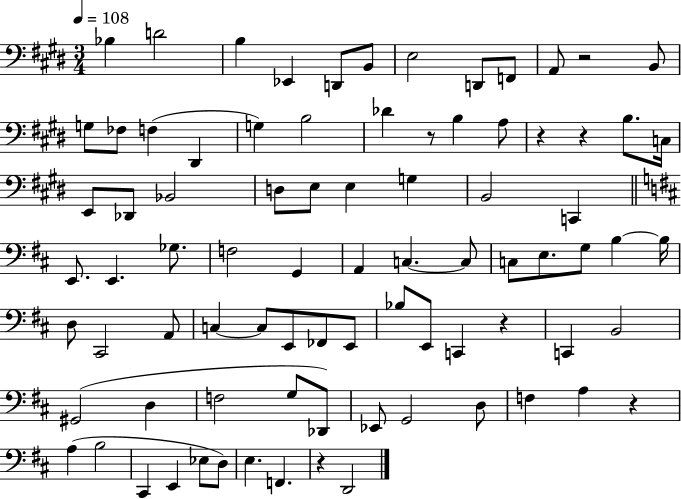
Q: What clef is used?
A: bass